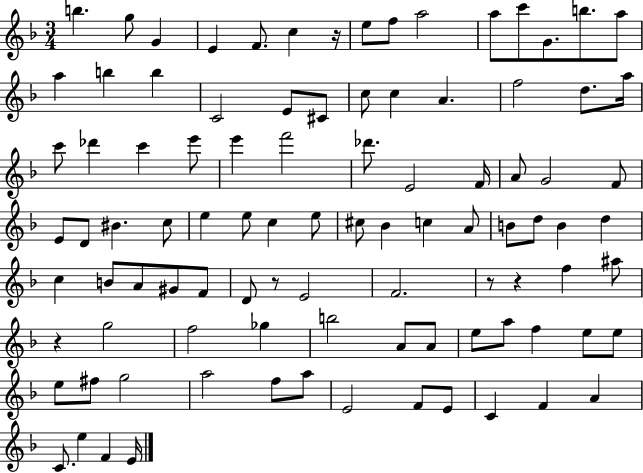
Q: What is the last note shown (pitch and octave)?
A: E4